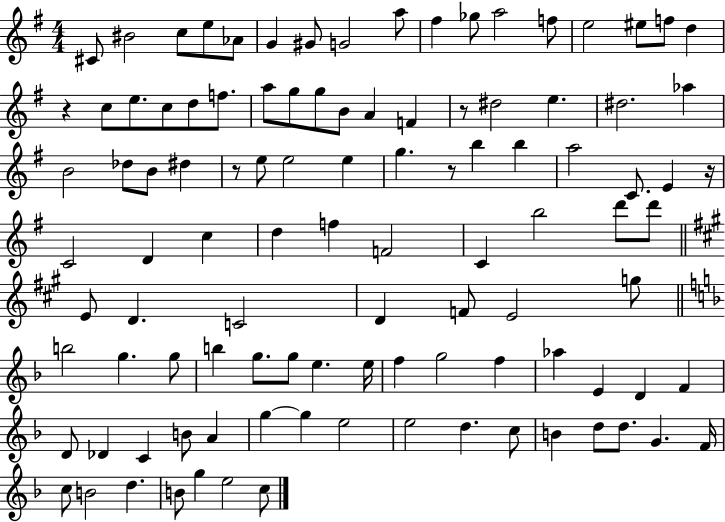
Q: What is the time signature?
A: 4/4